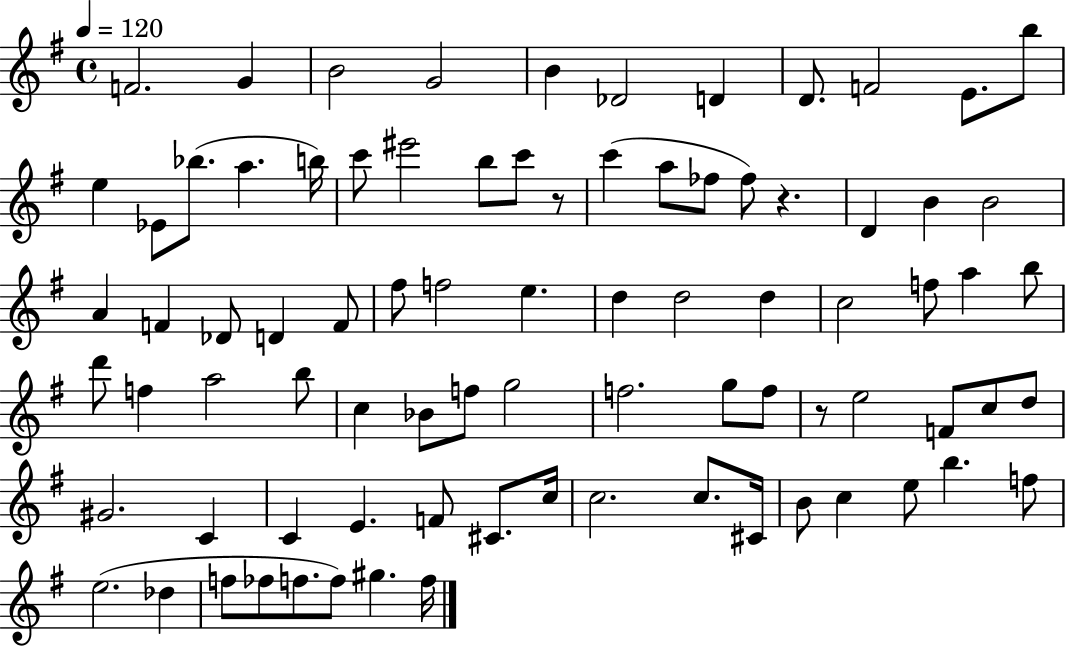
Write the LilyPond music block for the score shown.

{
  \clef treble
  \time 4/4
  \defaultTimeSignature
  \key g \major
  \tempo 4 = 120
  f'2. g'4 | b'2 g'2 | b'4 des'2 d'4 | d'8. f'2 e'8. b''8 | \break e''4 ees'8 bes''8.( a''4. b''16) | c'''8 eis'''2 b''8 c'''8 r8 | c'''4( a''8 fes''8 fes''8) r4. | d'4 b'4 b'2 | \break a'4 f'4 des'8 d'4 f'8 | fis''8 f''2 e''4. | d''4 d''2 d''4 | c''2 f''8 a''4 b''8 | \break d'''8 f''4 a''2 b''8 | c''4 bes'8 f''8 g''2 | f''2. g''8 f''8 | r8 e''2 f'8 c''8 d''8 | \break gis'2. c'4 | c'4 e'4. f'8 cis'8. c''16 | c''2. c''8. cis'16 | b'8 c''4 e''8 b''4. f''8 | \break e''2.( des''4 | f''8 fes''8 f''8. f''8) gis''4. f''16 | \bar "|."
}